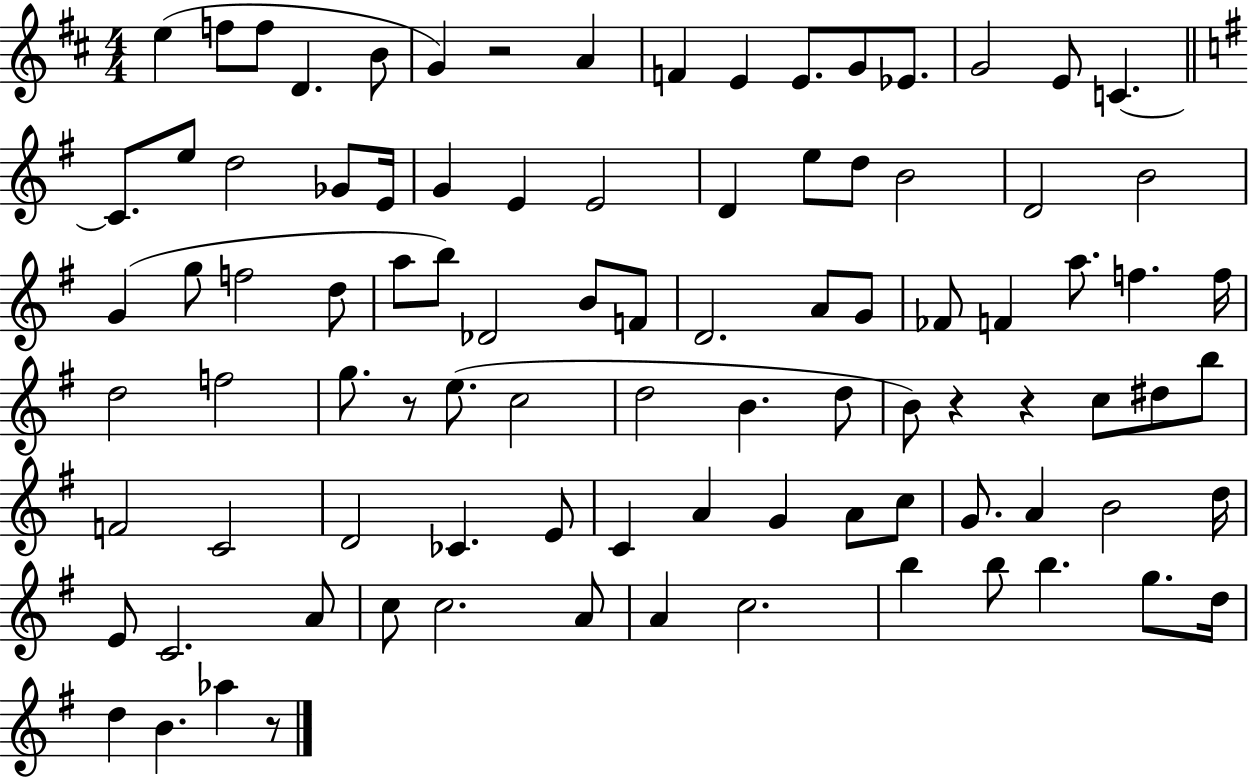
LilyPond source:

{
  \clef treble
  \numericTimeSignature
  \time 4/4
  \key d \major
  e''4( f''8 f''8 d'4. b'8 | g'4) r2 a'4 | f'4 e'4 e'8. g'8 ees'8. | g'2 e'8 c'4.~ | \break \bar "||" \break \key e \minor c'8. e''8 d''2 ges'8 e'16 | g'4 e'4 e'2 | d'4 e''8 d''8 b'2 | d'2 b'2 | \break g'4( g''8 f''2 d''8 | a''8 b''8) des'2 b'8 f'8 | d'2. a'8 g'8 | fes'8 f'4 a''8. f''4. f''16 | \break d''2 f''2 | g''8. r8 e''8.( c''2 | d''2 b'4. d''8 | b'8) r4 r4 c''8 dis''8 b''8 | \break f'2 c'2 | d'2 ces'4. e'8 | c'4 a'4 g'4 a'8 c''8 | g'8. a'4 b'2 d''16 | \break e'8 c'2. a'8 | c''8 c''2. a'8 | a'4 c''2. | b''4 b''8 b''4. g''8. d''16 | \break d''4 b'4. aes''4 r8 | \bar "|."
}